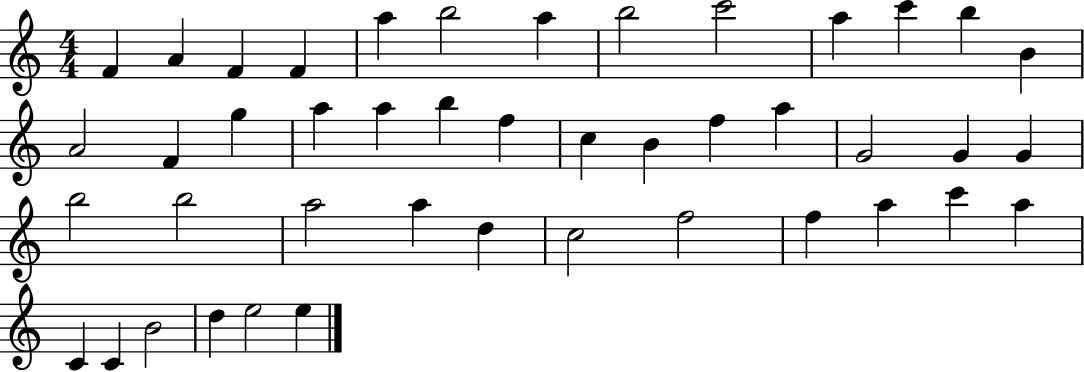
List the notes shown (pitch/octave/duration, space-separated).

F4/q A4/q F4/q F4/q A5/q B5/h A5/q B5/h C6/h A5/q C6/q B5/q B4/q A4/h F4/q G5/q A5/q A5/q B5/q F5/q C5/q B4/q F5/q A5/q G4/h G4/q G4/q B5/h B5/h A5/h A5/q D5/q C5/h F5/h F5/q A5/q C6/q A5/q C4/q C4/q B4/h D5/q E5/h E5/q